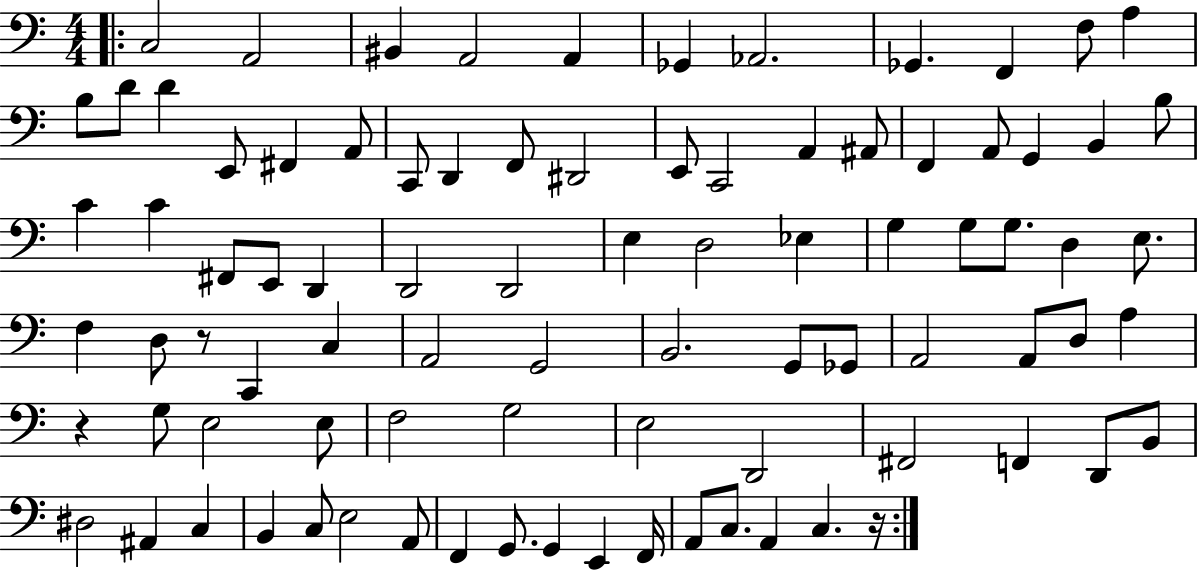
X:1
T:
M:4/4
L:1/8
K:C clef=bass
|: C,4 A,,4 | ^B,,2 A,,4 A,,2 | _G,,2 _A,,6 | _G,,3 F,,2 F, A,2 |
B, D D2 E,, ^F,,2 A,, | C,, D,,2 F,, ^D,,4 | E,, C,,4 A,,2 ^A,, | F,,2 A,, G,,2 B,,2 B, |
C2 C2 ^F,, E,, D,,2 | D,,4 D,,4 | E,2 D,4 _E,2 | G,2 G, G,3/2 D,2 E,3/2 |
F,2 D, z C,,2 C,2 | A,,4 G,,4 | B,,6 G,, _G,, | A,,4 A,, D, A,2 |
z2 G, E,4 E, | F,4 G,4 | E,4 D,,4 | ^F,,4 =F,,2 D,, B,, |
^D,4 ^A,,2 C,2 | B,,2 C, E,4 A,, | F,,2 G,,3/2 G,,2 E,,2 F,,/2 | A,, C,3/2 A,,2 C,3 z/2 :|